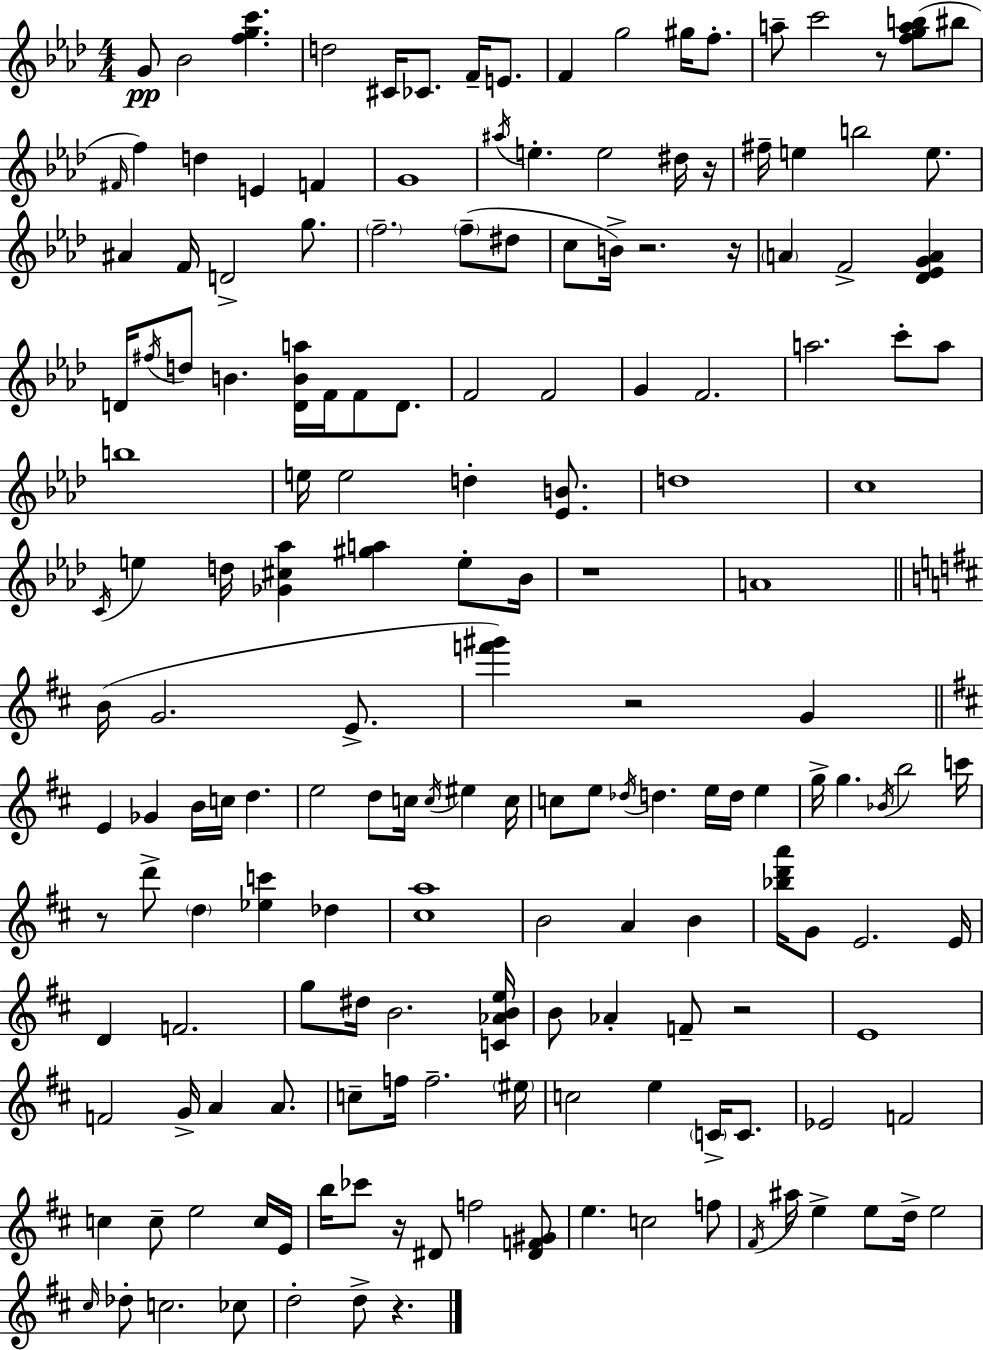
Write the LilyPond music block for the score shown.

{
  \clef treble
  \numericTimeSignature
  \time 4/4
  \key aes \major
  g'8\pp bes'2 <f'' g'' c'''>4. | d''2 cis'16 ces'8. f'16-- e'8. | f'4 g''2 gis''16 f''8.-. | a''8-- c'''2 r8 <f'' g'' a'' b''>8( bis''8 | \break \grace { fis'16 }) f''4 d''4 e'4 f'4 | g'1 | \acciaccatura { ais''16 } e''4.-. e''2 dis''16 r16 | fis''16-- e''4 b''2 e''8. | \break ais'4 f'16 d'2-> g''8. | \parenthesize f''2.-- \parenthesize f''8--( dis''8 | c''8 b'16->) r2. r16 | \parenthesize a'4 f'2-> <des' ees' g' a'>4 | \break d'16 \acciaccatura { fis''16 } d''8 b'4. <d' b' a''>16 f'16 f'8 d'8. | f'2 f'2 | g'4 f'2. | a''2. c'''8-. a''8 | \break b''1 | e''16 e''2 d''4-. <ees' b'>8. | d''1 | c''1 | \break \acciaccatura { c'16 } e''4 d''16 <ges' cis'' aes''>4 <gis'' a''>4 e''8-. bes'16 | r1 | a'1 | \bar "||" \break \key d \major b'16( g'2. e'8.-> | <f''' gis'''>4) r2 g'4 | \bar "||" \break \key d \major e'4 ges'4 b'16 c''16 d''4. | e''2 d''8 c''16 \acciaccatura { c''16 } eis''4 c''16 | c''8 e''8 \acciaccatura { des''16 } d''4. e''16 d''16 e''4 | g''16-> g''4. \acciaccatura { bes'16 } b''2 c'''16 | \break r8 d'''8-> \parenthesize d''4 <ees'' c'''>4 des''4 | <cis'' a''>1 | b'2 a'4 b'4 | <bes'' d''' a'''>16 g'8 e'2. e'16 | \break d'4 f'2. | g''8 dis''16 b'2. <c' aes' b' e''>16 | b'8 aes'4-. f'8-- r2 | e'1 | \break f'2 g'16-> a'4 a'8. | c''8-- f''16 f''2.-- \parenthesize eis''16 | c''2 e''4 \parenthesize c'16-> c'8. | ees'2 f'2 | \break c''4 c''8-- e''2 c''16 e'16 | b''16 ces'''8 r16 dis'8 f''2 <dis' f' gis'>8 | e''4. c''2 f''8 | \acciaccatura { fis'16 } ais''16 e''4-> e''8 d''16-> e''2 | \break \grace { cis''16 } des''8-. c''2. ces''8 | d''2-. d''8-> r4. | \bar "|."
}